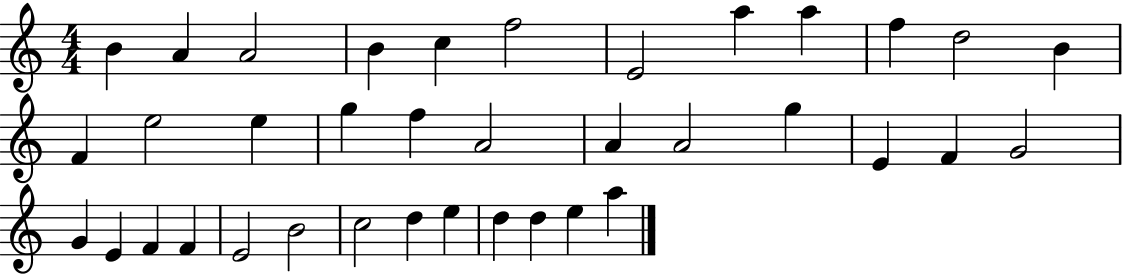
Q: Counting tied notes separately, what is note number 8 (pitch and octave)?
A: A5